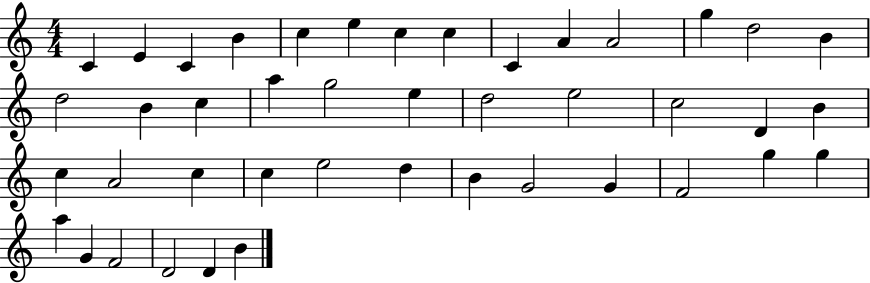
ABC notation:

X:1
T:
M:4/4
L:1/8
K:C
C2 E2 C2 B2 | c2 e2 c2 c2 | C2 A2 A4 | g2 d4 B2 |
d4 B2 c2 | a2 g4 e2 | d4 e4 | c4 D2 B2 |
c2 A4 c2 | c2 e4 d2 | B2 G4 G2 | F4 g2 g2 |
a2 G2 F4 | D4 D2 B2 |]